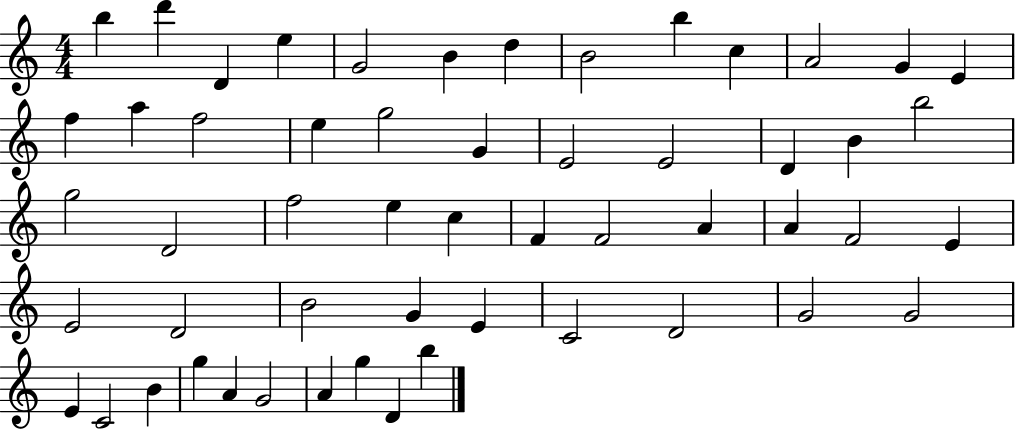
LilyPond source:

{
  \clef treble
  \numericTimeSignature
  \time 4/4
  \key c \major
  b''4 d'''4 d'4 e''4 | g'2 b'4 d''4 | b'2 b''4 c''4 | a'2 g'4 e'4 | \break f''4 a''4 f''2 | e''4 g''2 g'4 | e'2 e'2 | d'4 b'4 b''2 | \break g''2 d'2 | f''2 e''4 c''4 | f'4 f'2 a'4 | a'4 f'2 e'4 | \break e'2 d'2 | b'2 g'4 e'4 | c'2 d'2 | g'2 g'2 | \break e'4 c'2 b'4 | g''4 a'4 g'2 | a'4 g''4 d'4 b''4 | \bar "|."
}